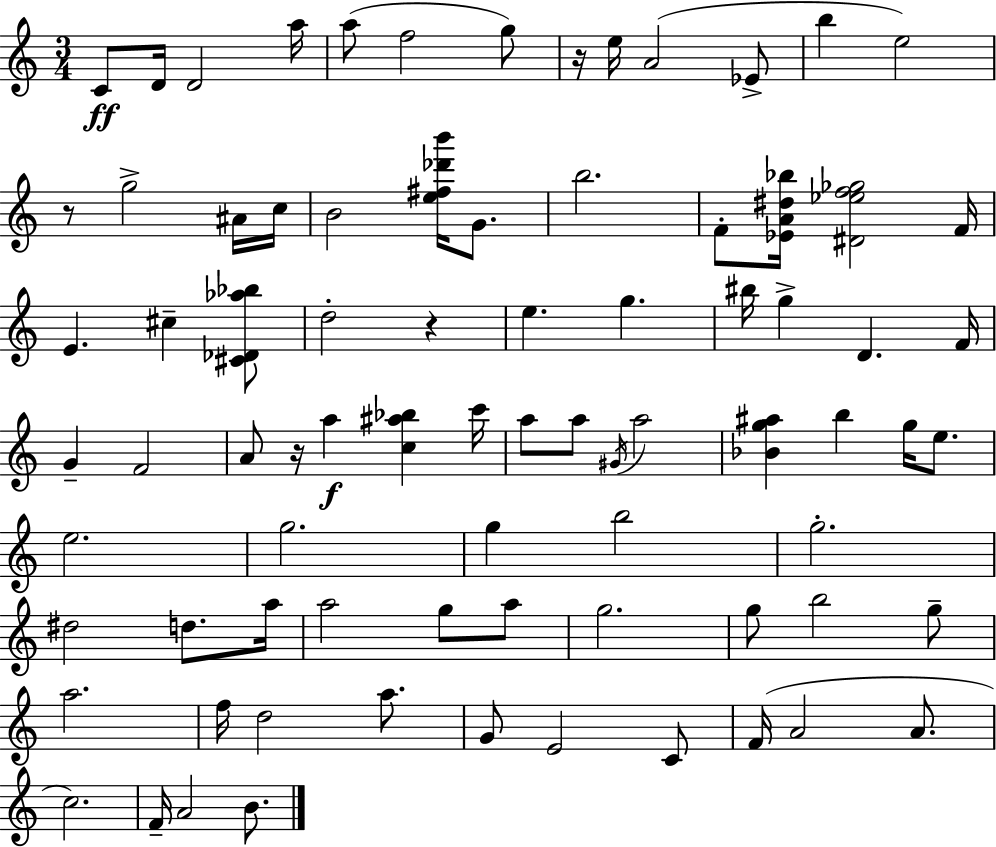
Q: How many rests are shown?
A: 4